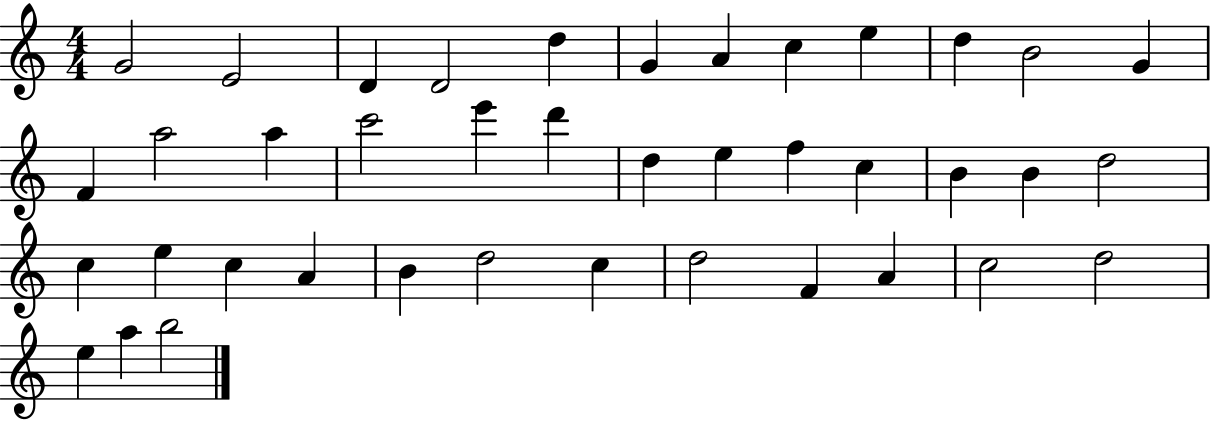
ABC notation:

X:1
T:
M:4/4
L:1/8
K:C
G4 E4 | D2 D4 d2 | G2 A2 c2 e2 | d2 B4 G2 |
F2 a4 a2 | c'4 e'2 d'2 | d2 e2 f2 c2 | B2 B2 d4 |
c2 e2 c2 A2 | B2 d4 c2 | d4 F2 A2 | c4 d4 |
e2 a2 b4 |]